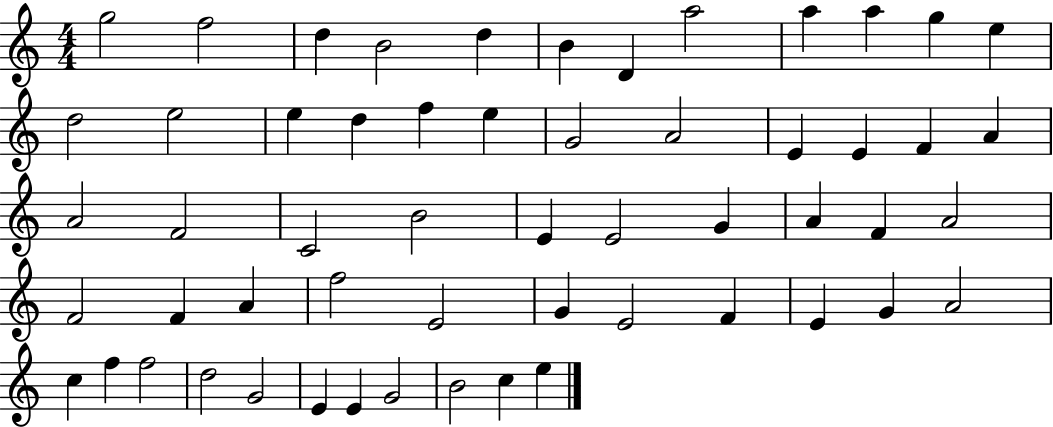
X:1
T:
M:4/4
L:1/8
K:C
g4 f4 | d2 B4 d2 | B2 D2 a4 | a2 a2 g2 e2 |
d4 e4 | e2 d2 f2 e2 | G4 A4 | E2 E2 F2 A2 |
A4 F4 | C4 B4 | E2 E4 G2 | A2 F2 A4 |
F4 F2 A2 | f4 E4 | G2 E4 F2 | E2 G2 A4 |
c2 f2 f4 | d4 G4 | E2 E2 G4 | B4 c2 e2 |]